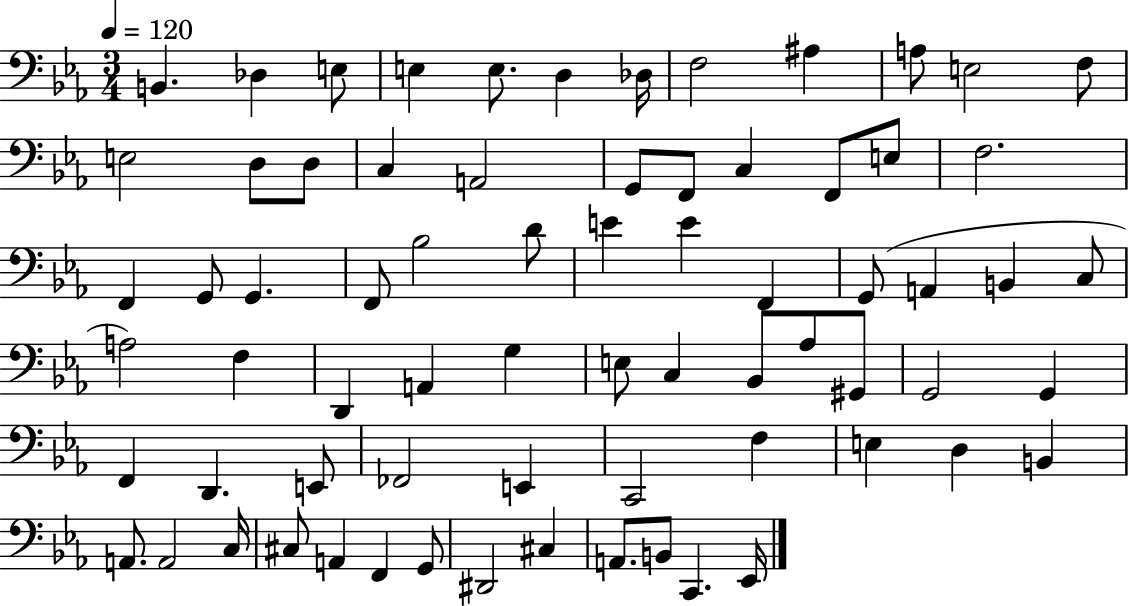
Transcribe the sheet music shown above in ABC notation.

X:1
T:
M:3/4
L:1/8
Q:1/4=120
K:Eb clef=bass
=B,,3 _D,2 =E, | =E,2 =E,3/2 D,2 _D,/2 | F,4 ^A,2 | =A, =E,4 F, |
=E,4 D, D, | C,2 =A,,4 | G,, F,, C,2 F,, =E, | F,6 |
F,,2 G,, G,,3 | F,, B,4 D | =E2 =E2 F,,2 | (G,, =A,,2 =B,,2 C, |
=A,4) F,2 | D,,2 =A,,2 G,2 | =E, C,2 B,, A, ^G,, | G,,4 G,,2 |
F,,2 D,,3 =E,, | _F,,4 =E,,2 | C,,4 F,2 | =E,2 D,2 =B,,2 |
=A,,3/2 =A,,4 C,/2 | ^C, =A,,2 F,,2 G,, | ^D,,4 ^C,2 | =A,,3/2 =B,, C,,3 E,,/2 |]